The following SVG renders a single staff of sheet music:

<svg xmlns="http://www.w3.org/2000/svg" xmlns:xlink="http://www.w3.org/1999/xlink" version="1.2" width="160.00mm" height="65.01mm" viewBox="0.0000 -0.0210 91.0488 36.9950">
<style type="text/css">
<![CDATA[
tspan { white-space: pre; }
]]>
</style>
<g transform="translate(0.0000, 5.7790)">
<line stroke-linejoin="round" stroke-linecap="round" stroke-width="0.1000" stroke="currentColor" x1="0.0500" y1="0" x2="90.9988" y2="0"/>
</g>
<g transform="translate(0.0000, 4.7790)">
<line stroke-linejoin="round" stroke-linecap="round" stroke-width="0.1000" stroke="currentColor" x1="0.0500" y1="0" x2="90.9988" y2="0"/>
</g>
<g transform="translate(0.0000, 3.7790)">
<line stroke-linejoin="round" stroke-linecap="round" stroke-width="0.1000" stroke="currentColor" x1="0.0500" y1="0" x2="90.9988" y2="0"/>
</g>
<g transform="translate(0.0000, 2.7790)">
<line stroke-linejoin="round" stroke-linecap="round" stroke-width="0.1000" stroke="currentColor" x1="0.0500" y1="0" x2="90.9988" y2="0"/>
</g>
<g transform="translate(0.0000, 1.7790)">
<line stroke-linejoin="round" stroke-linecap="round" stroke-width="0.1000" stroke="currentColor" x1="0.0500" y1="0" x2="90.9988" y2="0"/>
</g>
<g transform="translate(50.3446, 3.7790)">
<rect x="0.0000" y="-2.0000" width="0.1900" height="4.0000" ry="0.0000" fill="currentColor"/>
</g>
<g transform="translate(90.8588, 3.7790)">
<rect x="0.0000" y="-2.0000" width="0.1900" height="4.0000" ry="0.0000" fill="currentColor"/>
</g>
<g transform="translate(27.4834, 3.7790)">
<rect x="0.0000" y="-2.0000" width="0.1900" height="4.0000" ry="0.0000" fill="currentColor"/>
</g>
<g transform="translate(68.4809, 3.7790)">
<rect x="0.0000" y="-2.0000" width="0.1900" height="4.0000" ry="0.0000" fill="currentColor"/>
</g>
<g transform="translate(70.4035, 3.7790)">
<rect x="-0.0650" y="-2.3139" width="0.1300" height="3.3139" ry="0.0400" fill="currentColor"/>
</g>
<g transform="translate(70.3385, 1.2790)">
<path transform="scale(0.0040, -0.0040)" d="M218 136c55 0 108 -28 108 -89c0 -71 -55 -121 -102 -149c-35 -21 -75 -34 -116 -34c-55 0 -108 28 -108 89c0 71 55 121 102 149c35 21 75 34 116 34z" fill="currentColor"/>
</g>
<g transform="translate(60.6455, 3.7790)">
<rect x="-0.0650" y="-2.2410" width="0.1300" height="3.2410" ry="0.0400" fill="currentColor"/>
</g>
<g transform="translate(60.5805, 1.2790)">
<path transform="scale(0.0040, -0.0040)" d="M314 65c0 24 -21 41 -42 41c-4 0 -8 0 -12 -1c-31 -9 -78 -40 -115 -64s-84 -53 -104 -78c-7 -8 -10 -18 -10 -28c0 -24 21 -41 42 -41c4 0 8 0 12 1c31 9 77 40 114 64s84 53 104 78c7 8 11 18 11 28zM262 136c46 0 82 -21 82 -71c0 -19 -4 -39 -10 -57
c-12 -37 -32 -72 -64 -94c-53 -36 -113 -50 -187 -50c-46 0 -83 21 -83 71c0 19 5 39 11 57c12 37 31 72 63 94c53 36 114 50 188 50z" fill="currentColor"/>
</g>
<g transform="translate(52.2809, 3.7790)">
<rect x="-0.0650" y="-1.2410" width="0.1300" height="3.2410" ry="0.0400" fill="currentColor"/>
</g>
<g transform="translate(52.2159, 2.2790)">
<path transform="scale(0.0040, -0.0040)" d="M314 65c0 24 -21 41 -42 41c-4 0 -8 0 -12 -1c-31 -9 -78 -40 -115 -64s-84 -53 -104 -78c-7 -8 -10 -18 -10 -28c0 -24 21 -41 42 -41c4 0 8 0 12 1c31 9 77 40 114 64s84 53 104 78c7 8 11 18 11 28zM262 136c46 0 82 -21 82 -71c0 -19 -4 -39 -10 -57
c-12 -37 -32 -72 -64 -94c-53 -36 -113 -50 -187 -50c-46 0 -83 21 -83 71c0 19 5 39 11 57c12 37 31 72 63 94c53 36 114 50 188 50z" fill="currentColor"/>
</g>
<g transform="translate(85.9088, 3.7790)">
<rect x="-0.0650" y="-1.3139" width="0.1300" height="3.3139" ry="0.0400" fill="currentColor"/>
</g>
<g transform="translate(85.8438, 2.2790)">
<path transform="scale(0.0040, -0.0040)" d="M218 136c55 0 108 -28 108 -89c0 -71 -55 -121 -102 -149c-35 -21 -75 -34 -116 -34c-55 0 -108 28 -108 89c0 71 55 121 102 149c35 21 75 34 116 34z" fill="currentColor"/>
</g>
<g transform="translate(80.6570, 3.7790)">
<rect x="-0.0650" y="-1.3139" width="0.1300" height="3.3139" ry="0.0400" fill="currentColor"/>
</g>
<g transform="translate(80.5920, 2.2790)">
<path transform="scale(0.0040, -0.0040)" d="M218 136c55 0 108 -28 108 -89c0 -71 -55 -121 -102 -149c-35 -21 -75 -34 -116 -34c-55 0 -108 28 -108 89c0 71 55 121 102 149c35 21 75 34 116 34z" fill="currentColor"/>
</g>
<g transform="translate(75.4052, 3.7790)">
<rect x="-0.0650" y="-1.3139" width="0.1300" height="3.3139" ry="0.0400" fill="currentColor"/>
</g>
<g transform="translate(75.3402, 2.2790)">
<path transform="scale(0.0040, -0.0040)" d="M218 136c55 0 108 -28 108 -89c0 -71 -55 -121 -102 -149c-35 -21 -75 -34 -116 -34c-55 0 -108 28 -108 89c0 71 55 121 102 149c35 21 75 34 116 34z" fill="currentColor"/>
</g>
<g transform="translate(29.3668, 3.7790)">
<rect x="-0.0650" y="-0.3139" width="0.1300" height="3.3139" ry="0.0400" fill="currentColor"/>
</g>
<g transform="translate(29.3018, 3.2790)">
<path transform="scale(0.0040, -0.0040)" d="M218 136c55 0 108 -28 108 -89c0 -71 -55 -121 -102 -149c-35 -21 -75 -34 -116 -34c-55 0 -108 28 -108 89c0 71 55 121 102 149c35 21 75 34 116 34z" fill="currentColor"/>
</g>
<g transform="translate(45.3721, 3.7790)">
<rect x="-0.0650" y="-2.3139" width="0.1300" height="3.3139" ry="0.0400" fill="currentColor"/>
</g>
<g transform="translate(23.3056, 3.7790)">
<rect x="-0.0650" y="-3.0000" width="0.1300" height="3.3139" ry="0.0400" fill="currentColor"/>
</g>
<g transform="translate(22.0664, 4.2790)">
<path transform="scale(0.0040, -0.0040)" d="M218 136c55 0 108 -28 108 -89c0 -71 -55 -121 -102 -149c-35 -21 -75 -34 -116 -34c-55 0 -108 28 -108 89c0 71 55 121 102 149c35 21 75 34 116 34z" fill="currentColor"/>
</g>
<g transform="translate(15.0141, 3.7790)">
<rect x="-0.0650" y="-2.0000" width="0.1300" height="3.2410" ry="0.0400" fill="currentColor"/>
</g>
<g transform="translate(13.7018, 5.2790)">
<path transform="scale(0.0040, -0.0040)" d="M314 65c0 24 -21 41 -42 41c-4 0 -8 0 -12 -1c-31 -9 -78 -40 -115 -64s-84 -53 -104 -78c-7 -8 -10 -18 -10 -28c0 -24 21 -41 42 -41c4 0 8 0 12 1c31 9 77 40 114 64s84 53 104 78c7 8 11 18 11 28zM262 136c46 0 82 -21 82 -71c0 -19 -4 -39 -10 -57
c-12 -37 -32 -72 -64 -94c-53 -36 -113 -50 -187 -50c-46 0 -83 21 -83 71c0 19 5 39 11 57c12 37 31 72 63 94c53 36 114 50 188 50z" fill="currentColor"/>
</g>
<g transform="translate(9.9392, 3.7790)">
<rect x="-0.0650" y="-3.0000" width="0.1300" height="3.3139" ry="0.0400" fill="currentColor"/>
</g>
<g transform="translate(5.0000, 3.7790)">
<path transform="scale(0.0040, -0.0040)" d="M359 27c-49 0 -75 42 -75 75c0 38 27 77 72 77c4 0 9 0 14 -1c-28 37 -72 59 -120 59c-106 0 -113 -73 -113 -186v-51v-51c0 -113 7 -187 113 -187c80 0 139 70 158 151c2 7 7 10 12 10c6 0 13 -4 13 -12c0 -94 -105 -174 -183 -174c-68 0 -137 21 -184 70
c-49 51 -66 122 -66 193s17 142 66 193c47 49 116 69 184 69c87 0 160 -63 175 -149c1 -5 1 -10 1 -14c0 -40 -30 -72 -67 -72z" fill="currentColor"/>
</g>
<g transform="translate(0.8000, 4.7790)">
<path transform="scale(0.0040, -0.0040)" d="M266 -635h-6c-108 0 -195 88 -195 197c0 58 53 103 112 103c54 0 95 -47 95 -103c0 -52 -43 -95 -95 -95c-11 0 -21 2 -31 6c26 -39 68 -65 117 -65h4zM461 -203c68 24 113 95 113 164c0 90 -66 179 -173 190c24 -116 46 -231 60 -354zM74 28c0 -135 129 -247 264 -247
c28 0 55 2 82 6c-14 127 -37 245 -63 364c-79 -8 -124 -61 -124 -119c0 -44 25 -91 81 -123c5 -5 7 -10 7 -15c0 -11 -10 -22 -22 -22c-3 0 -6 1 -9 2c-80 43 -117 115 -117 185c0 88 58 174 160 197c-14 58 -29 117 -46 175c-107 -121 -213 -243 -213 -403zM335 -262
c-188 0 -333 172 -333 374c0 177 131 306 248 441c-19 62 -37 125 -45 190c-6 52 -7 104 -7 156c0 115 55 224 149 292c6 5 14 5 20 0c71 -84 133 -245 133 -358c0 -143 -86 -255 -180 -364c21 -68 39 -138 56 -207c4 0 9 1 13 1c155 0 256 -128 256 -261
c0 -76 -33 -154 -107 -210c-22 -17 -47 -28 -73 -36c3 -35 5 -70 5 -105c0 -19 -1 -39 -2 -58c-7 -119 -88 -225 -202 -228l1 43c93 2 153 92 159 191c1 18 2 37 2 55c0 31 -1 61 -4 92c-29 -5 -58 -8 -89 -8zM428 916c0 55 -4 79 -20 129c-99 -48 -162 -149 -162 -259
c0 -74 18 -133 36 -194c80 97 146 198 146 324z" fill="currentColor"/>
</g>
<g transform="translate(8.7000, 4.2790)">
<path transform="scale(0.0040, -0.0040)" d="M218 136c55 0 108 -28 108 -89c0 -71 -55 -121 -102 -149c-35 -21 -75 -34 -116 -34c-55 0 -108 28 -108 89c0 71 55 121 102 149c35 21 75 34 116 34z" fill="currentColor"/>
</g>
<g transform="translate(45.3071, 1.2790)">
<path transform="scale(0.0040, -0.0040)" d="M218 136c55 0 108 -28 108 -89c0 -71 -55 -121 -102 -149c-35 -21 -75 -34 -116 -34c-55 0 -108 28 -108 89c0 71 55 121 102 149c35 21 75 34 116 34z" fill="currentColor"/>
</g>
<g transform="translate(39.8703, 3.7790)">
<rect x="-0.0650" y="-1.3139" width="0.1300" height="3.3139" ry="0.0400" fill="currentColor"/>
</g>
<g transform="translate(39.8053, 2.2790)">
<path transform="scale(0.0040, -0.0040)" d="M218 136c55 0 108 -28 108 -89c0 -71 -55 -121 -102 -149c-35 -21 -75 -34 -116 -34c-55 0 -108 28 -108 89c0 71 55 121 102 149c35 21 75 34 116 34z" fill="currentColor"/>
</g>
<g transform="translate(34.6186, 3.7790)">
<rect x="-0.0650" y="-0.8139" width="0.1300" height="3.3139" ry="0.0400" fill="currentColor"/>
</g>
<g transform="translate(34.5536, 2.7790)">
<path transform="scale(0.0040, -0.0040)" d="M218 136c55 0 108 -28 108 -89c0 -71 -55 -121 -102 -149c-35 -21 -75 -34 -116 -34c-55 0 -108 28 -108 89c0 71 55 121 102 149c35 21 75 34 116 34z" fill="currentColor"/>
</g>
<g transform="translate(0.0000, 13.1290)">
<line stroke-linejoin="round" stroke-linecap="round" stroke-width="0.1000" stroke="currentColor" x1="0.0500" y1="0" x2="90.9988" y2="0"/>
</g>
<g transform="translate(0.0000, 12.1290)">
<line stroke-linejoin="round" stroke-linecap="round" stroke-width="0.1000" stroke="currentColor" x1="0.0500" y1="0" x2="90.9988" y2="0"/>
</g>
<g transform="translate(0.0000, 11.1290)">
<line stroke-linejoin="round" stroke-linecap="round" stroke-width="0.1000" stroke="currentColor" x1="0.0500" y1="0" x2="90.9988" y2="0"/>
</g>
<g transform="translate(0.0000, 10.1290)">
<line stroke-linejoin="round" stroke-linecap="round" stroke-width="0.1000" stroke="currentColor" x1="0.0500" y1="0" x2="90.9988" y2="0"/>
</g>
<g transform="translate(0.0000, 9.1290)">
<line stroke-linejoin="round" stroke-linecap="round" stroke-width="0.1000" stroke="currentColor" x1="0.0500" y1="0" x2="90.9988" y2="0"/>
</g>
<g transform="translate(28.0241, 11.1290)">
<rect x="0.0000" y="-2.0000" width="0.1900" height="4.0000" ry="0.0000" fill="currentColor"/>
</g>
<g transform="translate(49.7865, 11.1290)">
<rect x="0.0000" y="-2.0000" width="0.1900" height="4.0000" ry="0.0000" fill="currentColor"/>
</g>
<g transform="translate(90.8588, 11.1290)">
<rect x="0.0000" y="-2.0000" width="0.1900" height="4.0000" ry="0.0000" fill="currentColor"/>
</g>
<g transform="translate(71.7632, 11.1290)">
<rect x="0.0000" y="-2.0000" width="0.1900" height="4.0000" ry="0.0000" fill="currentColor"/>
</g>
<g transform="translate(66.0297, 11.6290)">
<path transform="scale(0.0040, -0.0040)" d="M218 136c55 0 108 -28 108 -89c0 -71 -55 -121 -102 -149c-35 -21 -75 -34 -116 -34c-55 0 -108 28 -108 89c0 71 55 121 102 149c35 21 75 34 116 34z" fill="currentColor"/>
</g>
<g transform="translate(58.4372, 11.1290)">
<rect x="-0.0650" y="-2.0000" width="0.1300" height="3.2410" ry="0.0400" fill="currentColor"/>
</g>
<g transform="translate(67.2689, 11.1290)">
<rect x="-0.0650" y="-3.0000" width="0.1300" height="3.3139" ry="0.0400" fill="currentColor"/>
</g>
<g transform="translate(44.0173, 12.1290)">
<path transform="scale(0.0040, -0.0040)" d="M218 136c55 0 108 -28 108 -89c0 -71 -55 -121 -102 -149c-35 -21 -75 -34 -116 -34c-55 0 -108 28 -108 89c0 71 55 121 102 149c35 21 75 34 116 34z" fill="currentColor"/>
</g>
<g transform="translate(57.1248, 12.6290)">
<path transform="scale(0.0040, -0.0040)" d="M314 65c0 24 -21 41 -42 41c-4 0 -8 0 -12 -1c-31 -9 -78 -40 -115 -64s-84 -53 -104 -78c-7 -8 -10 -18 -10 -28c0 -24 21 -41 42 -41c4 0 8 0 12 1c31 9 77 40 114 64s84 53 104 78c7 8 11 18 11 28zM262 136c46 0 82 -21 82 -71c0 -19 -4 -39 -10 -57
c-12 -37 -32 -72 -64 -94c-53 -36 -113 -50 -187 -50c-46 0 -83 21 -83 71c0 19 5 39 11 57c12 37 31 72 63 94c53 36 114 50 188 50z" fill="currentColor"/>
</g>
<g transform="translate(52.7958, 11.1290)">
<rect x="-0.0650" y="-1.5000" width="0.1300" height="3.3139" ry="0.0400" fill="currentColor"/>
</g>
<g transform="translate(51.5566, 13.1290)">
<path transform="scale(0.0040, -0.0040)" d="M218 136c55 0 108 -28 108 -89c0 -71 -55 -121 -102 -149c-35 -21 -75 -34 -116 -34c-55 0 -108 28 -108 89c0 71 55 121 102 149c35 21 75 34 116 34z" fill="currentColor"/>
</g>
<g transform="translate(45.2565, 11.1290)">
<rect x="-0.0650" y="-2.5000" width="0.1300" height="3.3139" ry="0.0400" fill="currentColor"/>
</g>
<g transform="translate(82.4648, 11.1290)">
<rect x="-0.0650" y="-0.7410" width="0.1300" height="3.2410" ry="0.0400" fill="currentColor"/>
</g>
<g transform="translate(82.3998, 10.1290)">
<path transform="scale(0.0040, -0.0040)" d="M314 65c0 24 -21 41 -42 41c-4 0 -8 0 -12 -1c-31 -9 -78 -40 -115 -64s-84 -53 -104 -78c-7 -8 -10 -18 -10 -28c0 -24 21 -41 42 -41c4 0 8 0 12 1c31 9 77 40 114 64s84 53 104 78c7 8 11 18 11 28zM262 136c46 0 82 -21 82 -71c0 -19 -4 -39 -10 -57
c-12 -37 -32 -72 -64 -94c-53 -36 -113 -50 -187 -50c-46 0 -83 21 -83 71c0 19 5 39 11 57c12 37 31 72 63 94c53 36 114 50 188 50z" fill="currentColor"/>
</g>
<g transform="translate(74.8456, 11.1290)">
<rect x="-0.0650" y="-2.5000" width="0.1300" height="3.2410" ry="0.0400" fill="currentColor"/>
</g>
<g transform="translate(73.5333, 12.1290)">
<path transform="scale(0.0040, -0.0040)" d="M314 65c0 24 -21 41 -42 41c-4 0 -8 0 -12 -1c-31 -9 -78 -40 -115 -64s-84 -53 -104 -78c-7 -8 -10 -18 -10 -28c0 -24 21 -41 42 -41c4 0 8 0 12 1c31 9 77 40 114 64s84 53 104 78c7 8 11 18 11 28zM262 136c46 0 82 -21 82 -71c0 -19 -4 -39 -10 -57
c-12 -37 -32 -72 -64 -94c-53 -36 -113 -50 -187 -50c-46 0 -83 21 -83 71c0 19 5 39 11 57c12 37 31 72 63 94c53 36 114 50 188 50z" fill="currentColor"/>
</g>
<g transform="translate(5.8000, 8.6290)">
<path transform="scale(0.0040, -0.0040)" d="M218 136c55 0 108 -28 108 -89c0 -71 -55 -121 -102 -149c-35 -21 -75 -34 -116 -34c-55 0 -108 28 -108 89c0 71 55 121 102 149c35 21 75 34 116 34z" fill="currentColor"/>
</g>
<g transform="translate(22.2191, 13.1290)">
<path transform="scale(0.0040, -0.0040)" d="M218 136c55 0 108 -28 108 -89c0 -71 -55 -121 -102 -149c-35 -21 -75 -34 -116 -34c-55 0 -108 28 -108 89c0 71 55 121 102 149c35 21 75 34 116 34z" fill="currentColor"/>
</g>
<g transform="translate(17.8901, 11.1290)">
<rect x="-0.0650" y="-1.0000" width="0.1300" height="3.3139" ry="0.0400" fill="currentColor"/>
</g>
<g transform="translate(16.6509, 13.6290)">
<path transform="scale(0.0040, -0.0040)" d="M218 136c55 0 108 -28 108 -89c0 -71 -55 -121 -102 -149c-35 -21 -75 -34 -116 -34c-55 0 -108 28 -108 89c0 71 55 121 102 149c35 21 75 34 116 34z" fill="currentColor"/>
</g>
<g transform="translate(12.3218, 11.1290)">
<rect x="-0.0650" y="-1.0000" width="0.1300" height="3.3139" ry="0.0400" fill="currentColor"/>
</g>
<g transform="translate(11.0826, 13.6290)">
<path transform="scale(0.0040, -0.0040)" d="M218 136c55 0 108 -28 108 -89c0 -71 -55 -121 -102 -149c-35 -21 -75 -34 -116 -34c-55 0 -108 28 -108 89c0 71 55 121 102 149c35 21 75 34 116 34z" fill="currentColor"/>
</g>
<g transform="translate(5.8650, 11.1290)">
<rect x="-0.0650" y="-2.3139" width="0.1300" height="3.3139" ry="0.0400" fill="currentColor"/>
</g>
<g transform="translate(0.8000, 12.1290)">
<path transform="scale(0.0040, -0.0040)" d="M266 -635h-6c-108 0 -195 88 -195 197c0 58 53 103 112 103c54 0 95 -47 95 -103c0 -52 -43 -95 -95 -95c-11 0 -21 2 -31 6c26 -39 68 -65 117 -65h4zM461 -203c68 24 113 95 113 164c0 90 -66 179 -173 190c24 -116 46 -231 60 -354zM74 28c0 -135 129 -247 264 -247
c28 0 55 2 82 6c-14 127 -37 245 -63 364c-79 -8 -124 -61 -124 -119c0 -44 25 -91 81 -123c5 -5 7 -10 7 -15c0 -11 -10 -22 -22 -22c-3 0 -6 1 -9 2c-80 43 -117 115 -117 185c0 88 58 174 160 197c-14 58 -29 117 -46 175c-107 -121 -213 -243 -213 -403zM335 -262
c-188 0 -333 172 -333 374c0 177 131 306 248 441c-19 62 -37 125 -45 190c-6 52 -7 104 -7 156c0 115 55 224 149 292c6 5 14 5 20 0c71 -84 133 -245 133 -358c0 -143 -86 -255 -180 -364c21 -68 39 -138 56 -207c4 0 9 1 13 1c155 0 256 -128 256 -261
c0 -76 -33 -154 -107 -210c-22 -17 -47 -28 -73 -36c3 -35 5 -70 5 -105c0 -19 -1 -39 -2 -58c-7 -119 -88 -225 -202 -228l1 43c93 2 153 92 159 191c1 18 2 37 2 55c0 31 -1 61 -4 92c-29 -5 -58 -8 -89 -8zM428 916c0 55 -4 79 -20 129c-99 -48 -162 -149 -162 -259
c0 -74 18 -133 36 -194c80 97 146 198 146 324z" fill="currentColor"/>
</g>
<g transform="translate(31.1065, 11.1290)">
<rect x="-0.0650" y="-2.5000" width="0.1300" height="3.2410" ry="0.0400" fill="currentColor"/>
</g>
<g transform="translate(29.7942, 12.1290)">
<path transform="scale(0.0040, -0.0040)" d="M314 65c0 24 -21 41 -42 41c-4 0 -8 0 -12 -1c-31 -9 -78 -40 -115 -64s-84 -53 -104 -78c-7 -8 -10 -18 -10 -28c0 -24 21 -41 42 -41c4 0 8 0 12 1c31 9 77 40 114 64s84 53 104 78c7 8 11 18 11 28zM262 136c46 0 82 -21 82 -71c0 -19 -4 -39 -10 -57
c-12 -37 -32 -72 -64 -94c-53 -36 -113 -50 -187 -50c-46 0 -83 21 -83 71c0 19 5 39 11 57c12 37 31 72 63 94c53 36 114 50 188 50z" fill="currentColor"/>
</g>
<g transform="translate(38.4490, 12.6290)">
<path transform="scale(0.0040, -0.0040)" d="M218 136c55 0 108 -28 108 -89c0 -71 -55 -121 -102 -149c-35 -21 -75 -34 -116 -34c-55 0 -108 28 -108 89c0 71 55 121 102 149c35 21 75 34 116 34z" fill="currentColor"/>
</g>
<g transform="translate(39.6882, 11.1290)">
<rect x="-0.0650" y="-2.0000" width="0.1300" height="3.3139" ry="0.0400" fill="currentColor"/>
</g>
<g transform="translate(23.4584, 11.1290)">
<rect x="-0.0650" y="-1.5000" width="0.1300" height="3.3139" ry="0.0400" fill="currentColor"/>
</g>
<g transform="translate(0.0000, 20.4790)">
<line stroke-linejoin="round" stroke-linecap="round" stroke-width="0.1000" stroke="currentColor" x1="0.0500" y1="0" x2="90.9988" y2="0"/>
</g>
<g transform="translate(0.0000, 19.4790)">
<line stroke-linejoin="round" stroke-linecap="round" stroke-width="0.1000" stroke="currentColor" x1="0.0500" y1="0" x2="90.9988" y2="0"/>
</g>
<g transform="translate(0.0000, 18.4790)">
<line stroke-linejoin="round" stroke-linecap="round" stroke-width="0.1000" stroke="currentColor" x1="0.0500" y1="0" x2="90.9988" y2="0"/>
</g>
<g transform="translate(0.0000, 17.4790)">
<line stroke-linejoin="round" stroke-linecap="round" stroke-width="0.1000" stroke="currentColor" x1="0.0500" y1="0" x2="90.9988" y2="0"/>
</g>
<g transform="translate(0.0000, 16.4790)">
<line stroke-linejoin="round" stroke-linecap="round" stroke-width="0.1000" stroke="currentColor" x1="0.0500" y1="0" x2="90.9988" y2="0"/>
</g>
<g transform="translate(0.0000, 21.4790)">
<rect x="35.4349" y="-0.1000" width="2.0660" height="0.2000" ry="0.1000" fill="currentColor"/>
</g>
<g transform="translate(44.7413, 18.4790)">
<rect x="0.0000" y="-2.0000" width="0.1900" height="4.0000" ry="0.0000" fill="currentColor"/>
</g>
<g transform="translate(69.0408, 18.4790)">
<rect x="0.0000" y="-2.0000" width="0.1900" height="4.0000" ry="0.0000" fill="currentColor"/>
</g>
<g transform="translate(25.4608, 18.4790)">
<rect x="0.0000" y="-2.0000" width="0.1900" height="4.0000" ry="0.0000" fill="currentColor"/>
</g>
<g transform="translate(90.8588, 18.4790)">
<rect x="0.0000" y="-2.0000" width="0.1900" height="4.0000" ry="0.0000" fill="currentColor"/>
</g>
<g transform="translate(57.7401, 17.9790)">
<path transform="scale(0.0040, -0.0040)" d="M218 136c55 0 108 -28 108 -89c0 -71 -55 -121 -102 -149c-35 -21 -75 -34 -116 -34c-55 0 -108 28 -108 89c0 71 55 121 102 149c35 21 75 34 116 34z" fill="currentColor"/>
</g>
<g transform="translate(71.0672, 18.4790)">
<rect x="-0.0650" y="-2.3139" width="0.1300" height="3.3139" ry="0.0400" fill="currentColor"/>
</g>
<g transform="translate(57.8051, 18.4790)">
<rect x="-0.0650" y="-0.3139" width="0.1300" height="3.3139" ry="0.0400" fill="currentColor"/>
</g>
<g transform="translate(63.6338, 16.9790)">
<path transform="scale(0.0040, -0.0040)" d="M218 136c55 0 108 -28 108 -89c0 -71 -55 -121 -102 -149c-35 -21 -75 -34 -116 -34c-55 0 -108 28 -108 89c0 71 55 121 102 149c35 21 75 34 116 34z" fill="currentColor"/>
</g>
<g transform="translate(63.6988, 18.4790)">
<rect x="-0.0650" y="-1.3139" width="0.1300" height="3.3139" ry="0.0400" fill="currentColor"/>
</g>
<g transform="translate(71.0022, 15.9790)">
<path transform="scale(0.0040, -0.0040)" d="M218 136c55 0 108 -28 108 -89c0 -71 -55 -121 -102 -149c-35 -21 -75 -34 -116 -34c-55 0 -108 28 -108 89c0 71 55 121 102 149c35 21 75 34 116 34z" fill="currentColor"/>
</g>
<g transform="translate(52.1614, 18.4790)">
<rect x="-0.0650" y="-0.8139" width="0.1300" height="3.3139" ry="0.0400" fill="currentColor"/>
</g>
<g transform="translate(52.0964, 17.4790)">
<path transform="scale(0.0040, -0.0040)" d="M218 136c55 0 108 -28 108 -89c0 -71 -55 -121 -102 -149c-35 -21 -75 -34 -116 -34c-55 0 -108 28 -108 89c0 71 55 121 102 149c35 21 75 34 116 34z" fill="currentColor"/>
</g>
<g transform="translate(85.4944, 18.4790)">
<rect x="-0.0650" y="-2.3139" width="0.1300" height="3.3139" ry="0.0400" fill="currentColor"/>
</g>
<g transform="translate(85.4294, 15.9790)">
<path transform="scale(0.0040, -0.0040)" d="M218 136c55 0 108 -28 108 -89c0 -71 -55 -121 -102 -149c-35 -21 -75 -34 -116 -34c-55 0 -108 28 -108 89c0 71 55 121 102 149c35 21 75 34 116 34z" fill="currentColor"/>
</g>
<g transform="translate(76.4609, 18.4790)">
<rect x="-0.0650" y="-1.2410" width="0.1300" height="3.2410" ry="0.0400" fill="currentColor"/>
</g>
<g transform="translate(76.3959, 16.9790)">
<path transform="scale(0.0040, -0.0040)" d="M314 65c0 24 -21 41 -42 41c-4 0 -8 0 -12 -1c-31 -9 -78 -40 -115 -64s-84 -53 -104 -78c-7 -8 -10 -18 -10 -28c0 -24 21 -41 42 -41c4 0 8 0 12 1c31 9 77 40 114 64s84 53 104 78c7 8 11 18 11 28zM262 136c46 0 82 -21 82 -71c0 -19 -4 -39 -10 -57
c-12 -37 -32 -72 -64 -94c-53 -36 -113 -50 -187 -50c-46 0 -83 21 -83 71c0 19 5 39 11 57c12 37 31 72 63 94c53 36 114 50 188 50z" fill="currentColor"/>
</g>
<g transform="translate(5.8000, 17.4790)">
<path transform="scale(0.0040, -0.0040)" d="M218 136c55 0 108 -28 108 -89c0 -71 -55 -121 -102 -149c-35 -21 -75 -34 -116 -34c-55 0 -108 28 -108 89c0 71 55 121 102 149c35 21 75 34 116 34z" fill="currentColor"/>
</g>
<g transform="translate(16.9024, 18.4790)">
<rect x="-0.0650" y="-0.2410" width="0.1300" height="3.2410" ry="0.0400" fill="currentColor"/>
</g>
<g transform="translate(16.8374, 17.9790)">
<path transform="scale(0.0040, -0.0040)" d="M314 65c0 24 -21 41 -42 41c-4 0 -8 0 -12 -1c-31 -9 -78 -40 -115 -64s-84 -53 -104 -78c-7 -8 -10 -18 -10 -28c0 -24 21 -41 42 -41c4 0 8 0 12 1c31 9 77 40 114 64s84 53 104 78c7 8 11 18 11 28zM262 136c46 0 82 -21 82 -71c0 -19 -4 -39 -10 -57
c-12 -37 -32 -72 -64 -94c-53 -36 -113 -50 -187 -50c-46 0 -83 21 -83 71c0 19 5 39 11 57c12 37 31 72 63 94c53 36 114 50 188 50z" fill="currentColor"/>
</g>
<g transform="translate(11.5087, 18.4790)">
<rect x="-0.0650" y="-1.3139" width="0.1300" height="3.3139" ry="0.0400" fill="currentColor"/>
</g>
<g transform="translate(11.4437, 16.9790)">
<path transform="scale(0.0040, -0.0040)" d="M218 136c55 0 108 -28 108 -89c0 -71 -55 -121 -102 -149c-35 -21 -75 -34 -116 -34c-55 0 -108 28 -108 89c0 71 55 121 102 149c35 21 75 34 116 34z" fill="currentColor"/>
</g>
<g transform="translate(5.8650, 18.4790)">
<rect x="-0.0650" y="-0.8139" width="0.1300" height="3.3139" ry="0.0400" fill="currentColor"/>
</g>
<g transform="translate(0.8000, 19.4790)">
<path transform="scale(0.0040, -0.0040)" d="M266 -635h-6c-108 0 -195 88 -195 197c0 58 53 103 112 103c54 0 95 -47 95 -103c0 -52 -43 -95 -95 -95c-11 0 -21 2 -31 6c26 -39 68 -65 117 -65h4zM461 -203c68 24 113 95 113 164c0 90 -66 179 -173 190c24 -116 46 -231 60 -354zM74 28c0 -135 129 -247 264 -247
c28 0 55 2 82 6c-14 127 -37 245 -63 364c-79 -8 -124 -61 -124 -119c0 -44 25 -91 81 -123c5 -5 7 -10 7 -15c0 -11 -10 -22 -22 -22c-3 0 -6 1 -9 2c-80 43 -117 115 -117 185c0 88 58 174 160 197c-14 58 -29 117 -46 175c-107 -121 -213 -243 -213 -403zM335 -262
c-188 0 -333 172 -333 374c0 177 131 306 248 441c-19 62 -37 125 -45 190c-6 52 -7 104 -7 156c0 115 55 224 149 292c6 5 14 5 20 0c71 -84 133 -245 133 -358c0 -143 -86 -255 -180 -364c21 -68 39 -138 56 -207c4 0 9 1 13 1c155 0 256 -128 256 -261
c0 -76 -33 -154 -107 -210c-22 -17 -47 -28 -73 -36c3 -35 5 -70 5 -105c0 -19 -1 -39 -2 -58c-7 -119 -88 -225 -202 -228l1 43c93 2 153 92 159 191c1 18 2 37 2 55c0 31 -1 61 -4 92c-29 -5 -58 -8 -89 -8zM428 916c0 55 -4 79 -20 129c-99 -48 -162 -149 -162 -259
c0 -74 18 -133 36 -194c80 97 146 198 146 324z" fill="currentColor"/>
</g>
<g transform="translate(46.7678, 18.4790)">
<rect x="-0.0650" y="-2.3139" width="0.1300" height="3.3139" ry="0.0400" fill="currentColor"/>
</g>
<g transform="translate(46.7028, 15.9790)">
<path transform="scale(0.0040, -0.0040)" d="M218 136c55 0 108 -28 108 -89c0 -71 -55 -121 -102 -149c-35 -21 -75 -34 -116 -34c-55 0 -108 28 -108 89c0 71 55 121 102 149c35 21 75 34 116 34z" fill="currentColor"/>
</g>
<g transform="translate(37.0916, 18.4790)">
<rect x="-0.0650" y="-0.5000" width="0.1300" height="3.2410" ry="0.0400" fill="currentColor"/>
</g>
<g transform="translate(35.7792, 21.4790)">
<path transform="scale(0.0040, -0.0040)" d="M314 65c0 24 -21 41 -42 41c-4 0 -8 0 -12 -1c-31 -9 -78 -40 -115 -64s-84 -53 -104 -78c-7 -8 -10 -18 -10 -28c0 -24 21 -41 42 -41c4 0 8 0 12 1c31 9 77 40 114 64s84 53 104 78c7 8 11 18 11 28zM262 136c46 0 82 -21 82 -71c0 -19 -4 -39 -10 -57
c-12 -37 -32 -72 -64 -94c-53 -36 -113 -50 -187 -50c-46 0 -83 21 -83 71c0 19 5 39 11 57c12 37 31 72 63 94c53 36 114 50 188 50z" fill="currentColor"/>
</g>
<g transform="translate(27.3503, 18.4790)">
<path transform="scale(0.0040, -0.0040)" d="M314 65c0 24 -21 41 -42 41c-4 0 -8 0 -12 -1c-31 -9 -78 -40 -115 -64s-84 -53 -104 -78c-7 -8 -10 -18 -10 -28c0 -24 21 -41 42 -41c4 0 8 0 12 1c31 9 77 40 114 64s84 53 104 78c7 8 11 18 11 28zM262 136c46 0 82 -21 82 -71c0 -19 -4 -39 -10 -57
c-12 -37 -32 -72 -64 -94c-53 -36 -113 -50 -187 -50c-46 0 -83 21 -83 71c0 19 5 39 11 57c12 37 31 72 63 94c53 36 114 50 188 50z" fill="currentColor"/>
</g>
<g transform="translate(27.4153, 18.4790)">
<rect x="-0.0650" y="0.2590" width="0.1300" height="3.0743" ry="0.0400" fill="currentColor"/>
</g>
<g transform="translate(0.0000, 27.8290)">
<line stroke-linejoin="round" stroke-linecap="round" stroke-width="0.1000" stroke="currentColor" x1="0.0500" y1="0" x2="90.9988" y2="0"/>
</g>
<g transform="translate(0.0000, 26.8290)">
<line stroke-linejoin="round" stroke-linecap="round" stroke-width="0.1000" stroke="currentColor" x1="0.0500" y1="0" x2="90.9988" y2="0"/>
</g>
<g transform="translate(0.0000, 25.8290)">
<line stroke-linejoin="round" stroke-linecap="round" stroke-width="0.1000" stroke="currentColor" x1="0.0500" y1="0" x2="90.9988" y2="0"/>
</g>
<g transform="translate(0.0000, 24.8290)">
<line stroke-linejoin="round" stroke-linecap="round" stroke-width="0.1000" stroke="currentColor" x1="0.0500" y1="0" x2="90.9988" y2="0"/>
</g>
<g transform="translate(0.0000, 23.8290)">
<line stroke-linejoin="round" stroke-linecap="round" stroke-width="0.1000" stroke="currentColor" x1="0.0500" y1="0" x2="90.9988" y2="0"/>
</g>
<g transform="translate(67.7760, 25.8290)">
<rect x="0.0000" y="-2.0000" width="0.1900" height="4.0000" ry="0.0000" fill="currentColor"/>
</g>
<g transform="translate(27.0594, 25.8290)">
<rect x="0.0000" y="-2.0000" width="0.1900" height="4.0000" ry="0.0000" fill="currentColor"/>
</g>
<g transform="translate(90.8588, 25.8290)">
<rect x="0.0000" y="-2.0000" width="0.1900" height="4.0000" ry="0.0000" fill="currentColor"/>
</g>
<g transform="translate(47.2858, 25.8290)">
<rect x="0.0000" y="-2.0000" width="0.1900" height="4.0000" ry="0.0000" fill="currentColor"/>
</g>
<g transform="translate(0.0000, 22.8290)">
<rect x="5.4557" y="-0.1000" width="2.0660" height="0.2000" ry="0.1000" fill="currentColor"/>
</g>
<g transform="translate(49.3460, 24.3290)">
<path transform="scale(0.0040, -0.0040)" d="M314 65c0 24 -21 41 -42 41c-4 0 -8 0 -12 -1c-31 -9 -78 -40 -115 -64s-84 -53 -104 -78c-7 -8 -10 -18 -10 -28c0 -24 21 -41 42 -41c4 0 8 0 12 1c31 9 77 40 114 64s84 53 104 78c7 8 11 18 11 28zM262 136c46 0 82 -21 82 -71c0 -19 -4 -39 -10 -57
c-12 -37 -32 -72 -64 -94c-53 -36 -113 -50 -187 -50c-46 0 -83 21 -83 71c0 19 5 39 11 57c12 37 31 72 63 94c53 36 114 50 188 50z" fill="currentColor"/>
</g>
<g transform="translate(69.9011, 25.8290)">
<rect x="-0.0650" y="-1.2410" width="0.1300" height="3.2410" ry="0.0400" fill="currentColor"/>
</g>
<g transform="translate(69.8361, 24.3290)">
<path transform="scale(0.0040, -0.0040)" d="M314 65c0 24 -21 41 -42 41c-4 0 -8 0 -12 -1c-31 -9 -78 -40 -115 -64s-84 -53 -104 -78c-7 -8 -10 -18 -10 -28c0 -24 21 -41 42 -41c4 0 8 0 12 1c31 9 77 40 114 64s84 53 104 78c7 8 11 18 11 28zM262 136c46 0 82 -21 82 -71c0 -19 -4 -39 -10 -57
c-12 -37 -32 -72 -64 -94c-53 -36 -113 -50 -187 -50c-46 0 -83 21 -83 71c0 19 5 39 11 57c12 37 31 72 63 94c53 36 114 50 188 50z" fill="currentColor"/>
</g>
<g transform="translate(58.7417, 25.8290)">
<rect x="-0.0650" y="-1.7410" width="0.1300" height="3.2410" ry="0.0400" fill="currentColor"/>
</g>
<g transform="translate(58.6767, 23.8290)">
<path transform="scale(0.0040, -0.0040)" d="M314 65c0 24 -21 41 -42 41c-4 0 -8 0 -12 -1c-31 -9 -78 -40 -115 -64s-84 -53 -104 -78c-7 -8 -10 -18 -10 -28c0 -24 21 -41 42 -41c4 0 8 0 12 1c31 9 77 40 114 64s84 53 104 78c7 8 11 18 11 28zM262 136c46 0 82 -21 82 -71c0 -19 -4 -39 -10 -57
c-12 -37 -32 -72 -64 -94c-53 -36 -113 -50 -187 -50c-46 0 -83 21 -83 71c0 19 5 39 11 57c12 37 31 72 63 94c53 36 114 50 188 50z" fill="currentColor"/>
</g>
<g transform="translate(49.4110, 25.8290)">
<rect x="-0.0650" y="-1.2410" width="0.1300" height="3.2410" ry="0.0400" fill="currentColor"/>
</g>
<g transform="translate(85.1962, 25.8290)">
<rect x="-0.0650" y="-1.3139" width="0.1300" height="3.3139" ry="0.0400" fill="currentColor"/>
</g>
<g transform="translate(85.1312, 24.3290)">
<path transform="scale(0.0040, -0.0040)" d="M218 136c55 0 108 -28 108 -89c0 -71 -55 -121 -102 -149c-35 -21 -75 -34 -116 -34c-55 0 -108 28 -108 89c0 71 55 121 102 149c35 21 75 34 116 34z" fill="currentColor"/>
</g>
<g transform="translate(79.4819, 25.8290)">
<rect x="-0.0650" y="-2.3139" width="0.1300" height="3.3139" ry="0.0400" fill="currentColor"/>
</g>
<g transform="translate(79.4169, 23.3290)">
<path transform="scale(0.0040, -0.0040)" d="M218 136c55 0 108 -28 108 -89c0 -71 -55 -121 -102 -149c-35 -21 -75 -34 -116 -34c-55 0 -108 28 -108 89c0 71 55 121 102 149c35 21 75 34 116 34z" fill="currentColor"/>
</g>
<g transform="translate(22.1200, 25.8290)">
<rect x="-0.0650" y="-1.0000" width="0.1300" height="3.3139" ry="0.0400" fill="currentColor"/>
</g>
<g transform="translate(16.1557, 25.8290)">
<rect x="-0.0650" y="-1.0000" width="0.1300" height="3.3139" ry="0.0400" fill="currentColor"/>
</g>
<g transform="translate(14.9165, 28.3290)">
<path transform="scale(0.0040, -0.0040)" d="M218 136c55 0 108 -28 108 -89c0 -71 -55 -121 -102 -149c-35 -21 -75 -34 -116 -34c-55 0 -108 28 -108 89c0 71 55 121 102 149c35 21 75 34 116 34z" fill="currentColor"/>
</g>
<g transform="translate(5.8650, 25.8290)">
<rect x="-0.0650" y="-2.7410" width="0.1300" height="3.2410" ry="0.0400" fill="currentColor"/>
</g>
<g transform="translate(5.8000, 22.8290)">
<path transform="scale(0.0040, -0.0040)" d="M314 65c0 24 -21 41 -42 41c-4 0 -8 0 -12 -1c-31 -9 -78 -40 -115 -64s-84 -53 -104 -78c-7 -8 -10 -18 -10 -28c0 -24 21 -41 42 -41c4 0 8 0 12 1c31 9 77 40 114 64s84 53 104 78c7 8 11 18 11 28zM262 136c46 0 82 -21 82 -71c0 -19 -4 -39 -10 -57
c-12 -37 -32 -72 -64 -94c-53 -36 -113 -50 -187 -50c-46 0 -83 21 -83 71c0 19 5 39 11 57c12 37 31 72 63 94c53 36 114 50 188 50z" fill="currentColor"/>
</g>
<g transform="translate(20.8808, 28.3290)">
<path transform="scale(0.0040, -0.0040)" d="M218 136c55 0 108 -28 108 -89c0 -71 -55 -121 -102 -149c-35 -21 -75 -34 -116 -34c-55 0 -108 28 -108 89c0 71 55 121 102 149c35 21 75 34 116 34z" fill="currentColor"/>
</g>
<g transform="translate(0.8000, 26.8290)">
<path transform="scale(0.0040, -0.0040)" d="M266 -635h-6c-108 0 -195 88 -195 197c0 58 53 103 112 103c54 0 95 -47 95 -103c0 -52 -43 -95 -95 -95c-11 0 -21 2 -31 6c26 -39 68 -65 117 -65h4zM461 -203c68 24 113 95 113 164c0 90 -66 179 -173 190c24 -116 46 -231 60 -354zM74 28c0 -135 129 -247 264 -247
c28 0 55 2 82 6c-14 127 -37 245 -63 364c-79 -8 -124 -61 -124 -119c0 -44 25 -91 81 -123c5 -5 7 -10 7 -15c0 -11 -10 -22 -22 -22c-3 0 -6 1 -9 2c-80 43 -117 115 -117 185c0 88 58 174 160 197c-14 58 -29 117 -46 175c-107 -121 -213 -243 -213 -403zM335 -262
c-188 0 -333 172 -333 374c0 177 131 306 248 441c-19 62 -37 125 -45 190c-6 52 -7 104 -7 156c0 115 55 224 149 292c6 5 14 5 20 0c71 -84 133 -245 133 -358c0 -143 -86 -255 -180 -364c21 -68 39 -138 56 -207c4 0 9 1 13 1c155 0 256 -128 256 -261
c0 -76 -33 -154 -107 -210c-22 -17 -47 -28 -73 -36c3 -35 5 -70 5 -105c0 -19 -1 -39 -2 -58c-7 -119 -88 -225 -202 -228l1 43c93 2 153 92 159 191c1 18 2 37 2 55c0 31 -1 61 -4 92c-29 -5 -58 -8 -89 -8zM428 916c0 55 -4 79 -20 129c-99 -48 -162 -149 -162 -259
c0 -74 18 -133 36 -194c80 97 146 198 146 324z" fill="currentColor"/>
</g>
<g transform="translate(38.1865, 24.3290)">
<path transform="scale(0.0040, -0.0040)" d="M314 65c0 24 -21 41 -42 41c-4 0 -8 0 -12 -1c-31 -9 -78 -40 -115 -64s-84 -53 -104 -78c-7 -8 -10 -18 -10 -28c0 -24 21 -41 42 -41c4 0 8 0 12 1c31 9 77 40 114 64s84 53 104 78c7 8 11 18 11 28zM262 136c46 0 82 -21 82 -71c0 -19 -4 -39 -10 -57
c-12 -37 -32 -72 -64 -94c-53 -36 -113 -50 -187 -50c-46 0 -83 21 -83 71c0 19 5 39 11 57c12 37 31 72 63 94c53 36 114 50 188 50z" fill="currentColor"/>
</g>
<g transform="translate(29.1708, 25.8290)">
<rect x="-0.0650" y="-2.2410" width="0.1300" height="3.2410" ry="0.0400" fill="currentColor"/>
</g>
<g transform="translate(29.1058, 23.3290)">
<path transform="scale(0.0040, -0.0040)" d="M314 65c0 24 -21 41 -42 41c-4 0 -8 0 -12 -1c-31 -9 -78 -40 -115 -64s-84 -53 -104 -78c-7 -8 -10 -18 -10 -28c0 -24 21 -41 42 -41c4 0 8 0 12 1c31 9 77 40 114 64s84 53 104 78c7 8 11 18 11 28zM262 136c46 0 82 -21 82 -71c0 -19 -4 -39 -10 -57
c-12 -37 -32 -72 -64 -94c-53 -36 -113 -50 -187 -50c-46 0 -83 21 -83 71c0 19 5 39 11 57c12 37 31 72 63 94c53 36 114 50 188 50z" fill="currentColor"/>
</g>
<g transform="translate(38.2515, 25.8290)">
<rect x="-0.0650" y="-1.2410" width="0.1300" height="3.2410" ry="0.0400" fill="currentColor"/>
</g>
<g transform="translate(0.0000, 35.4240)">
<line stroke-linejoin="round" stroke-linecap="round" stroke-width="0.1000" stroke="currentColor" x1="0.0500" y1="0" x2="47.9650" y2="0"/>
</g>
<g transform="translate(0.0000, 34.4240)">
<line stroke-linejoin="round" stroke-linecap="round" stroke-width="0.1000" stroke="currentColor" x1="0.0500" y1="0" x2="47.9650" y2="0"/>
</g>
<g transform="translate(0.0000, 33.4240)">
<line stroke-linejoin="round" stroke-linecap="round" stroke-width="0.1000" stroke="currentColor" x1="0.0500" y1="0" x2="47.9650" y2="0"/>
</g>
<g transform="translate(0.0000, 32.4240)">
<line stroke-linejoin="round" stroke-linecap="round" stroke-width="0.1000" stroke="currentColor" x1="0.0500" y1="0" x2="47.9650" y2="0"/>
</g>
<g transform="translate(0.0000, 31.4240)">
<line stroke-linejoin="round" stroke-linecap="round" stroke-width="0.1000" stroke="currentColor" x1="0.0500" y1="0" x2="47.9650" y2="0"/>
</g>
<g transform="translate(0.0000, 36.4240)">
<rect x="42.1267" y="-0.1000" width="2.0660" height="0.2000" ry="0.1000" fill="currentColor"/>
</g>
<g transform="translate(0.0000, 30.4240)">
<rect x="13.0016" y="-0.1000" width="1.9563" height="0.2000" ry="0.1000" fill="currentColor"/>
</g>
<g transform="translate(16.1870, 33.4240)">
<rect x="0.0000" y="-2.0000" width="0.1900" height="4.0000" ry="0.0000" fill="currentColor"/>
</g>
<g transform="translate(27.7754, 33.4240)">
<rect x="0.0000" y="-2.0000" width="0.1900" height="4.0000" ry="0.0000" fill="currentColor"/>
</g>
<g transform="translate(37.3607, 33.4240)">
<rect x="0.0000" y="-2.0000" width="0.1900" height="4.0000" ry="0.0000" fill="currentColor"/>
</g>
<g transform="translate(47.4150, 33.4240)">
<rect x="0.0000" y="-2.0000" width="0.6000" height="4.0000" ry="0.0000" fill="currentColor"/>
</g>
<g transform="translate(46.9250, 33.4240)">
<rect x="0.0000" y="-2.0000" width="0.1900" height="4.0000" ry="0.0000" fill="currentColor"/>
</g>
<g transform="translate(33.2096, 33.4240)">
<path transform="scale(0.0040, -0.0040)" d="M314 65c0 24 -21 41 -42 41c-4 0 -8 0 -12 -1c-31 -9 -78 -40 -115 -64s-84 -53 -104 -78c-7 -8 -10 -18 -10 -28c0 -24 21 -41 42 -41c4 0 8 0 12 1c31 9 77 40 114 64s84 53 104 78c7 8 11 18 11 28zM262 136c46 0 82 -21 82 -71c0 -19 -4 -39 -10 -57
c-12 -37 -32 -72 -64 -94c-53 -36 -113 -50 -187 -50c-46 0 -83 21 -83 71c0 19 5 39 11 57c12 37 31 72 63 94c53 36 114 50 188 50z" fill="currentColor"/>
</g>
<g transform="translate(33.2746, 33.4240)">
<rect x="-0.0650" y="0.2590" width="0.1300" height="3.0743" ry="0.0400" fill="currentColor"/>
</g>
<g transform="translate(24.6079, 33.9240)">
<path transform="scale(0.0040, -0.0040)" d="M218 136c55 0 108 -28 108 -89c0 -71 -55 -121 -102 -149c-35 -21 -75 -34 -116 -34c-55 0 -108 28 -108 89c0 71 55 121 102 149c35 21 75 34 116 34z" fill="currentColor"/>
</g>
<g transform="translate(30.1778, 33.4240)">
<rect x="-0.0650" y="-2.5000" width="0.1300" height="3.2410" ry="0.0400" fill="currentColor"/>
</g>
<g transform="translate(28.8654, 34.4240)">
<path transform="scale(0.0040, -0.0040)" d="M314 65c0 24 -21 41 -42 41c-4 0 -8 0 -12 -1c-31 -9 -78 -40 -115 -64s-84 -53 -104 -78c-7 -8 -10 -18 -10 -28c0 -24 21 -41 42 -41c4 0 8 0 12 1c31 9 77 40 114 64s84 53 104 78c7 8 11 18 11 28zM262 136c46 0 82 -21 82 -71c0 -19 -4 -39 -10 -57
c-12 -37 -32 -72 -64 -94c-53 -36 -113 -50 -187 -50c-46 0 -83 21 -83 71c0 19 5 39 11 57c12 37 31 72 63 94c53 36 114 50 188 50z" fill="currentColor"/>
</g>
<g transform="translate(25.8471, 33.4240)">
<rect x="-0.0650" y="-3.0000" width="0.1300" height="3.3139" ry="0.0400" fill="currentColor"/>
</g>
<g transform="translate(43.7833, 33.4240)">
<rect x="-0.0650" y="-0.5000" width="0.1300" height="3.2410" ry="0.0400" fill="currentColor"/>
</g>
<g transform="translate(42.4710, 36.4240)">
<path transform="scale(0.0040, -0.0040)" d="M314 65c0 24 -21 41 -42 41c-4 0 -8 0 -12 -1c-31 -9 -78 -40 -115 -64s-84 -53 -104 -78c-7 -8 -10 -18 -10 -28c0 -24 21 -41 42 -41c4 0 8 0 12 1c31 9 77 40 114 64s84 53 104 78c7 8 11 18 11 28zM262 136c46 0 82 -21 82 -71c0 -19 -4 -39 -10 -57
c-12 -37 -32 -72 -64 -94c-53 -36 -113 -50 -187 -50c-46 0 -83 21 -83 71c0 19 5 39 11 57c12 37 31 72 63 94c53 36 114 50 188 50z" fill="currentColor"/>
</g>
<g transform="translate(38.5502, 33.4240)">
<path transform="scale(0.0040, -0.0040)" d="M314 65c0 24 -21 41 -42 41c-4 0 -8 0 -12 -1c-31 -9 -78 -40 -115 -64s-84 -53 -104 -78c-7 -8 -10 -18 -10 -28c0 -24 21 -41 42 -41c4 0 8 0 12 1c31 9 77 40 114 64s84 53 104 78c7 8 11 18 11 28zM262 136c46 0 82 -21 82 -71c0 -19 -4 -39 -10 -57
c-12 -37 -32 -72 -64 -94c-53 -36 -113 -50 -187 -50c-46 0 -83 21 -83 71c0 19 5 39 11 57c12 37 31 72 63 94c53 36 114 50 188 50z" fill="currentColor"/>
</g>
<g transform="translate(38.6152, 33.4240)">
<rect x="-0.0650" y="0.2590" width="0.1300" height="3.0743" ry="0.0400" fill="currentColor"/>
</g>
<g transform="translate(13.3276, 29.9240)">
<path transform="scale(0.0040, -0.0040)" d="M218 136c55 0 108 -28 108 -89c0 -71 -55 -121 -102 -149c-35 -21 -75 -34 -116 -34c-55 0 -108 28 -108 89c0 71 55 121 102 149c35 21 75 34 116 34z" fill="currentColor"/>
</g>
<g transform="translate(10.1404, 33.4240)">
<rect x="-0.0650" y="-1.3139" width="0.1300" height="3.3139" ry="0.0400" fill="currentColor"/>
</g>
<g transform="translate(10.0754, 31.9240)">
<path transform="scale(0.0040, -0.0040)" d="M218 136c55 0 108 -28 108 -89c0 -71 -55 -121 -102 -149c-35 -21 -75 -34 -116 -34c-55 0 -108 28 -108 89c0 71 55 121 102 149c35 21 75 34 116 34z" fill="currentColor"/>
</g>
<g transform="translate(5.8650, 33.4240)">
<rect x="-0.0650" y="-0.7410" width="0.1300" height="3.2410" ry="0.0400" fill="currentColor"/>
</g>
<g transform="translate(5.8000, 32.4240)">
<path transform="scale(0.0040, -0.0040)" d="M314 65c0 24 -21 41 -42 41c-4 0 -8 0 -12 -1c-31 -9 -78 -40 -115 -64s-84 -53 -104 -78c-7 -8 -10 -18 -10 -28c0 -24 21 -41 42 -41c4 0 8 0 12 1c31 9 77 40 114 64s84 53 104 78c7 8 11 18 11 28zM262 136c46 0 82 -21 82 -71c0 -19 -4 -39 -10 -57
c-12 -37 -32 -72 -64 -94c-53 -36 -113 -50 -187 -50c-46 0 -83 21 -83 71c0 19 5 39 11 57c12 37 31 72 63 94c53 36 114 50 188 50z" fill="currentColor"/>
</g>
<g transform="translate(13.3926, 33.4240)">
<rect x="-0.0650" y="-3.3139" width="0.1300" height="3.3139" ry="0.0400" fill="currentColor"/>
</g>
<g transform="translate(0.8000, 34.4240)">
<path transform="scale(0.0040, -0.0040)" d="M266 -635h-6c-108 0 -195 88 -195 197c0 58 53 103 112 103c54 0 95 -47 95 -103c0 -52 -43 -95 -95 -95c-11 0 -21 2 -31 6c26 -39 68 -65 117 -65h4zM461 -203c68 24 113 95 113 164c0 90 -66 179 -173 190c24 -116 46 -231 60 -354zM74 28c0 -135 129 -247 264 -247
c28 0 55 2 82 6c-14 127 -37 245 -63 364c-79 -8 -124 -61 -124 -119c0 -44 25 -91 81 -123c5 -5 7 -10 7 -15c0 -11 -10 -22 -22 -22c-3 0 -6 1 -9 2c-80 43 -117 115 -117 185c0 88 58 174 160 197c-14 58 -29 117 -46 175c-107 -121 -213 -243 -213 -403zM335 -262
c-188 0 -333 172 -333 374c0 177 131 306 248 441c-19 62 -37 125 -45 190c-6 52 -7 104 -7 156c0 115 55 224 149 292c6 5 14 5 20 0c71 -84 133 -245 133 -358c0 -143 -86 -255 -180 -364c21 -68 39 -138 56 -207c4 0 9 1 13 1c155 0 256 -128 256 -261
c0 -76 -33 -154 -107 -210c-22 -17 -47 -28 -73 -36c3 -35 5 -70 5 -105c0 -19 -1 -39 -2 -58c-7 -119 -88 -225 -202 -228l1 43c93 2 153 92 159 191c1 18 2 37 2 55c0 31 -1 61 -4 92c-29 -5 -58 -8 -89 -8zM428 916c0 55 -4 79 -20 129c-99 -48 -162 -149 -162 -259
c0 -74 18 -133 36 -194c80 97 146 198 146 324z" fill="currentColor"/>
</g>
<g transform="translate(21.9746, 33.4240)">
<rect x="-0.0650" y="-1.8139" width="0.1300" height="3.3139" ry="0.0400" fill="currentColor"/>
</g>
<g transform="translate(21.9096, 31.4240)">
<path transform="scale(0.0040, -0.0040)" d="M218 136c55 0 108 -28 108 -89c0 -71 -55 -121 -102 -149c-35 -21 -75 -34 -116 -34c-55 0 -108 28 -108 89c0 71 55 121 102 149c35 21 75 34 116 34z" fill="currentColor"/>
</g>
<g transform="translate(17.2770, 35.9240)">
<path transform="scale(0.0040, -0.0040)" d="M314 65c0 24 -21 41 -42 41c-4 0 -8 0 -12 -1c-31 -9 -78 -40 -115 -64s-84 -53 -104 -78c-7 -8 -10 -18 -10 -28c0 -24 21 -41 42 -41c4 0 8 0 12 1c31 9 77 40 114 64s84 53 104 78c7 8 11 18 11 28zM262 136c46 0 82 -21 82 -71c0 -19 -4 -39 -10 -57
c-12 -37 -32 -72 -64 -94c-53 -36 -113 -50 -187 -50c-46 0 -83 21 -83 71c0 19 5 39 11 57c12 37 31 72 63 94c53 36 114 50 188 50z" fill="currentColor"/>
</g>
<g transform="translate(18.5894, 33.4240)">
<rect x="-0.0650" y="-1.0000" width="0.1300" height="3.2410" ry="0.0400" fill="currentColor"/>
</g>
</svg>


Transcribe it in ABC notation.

X:1
T:
M:C
L:1/8
K:C
A2 F4 A2 | c2 d2 e2 g2 | e4 g4 | g2 e2 e2 e2 |
g2 D2 D2 E2 | G4 F2 G2 | E2 F4 A2 | G4 d4 |
d2 e2 c4 | B4 C4 | g2 d2 c2 e2 | g2 e4 g2 |
a4 D2 D2 | g4 e4 | e4 f4 | e4 g2 e2 |
d4 e2 b2 | D4 f2 A2 | G4 B4 | B4 C4 |]